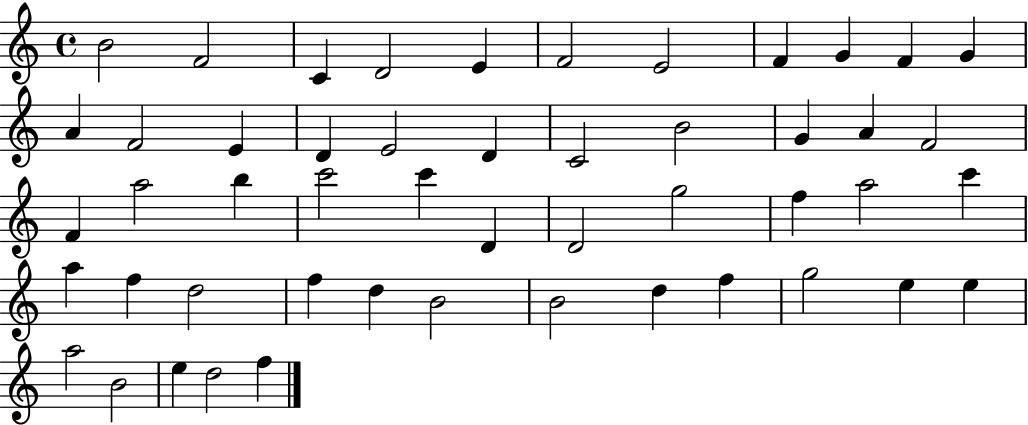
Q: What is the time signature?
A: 4/4